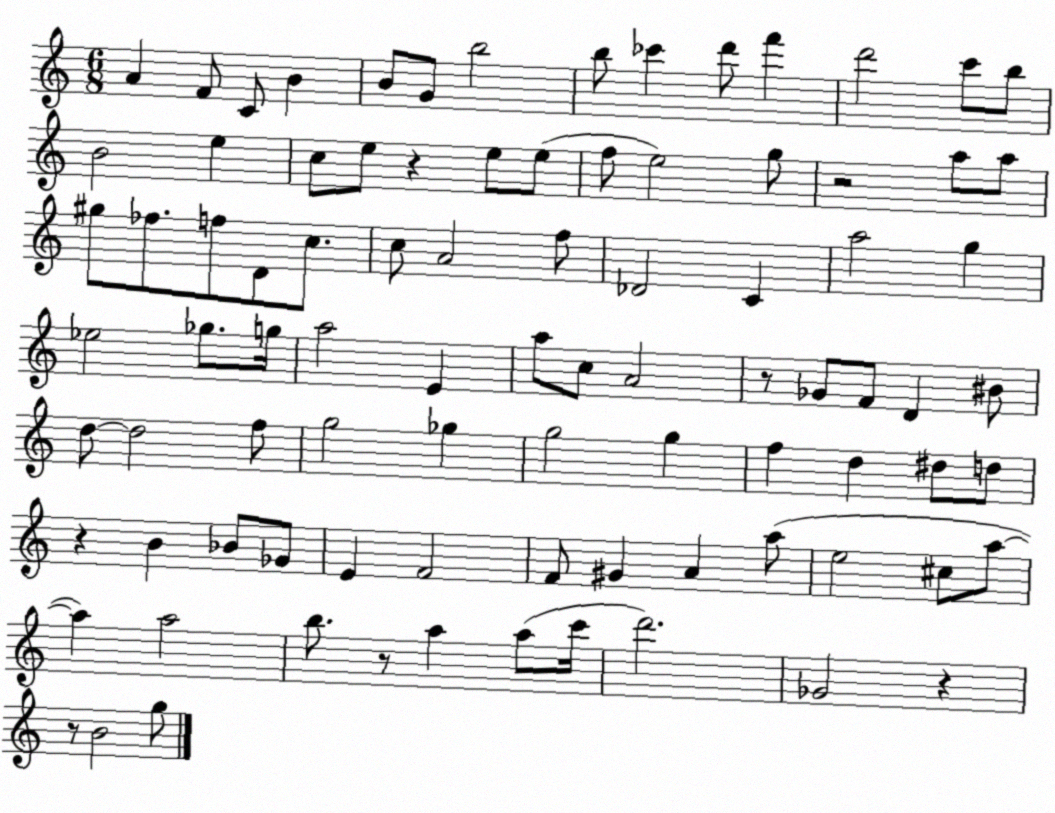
X:1
T:
M:6/8
L:1/8
K:C
A2 F C B2 | B G b4 | b _c'2 d' f'2 | d'4 c' b |
B4 e2 | c e z2 e (e | f e4) g | z4 a a |
^g _f3/2 =f D c3/2 | c A4 f | _D4 C2 | a4 g2 |
_e4 _g3/2 =g/2 | a4 E2 | a c A4 | z _G F D2 ^B |
d- d4 f | g4 _g2 | g4 g2 | f2 d2 ^d =d |
z2 B2 _B _G | E2 F4 | F ^G2 A2 (a | e4 ^c a- |
a2) a4 | b3/2 z a2 (a c'/2 | d'6) | _G4 z2 |
z B4 g |]